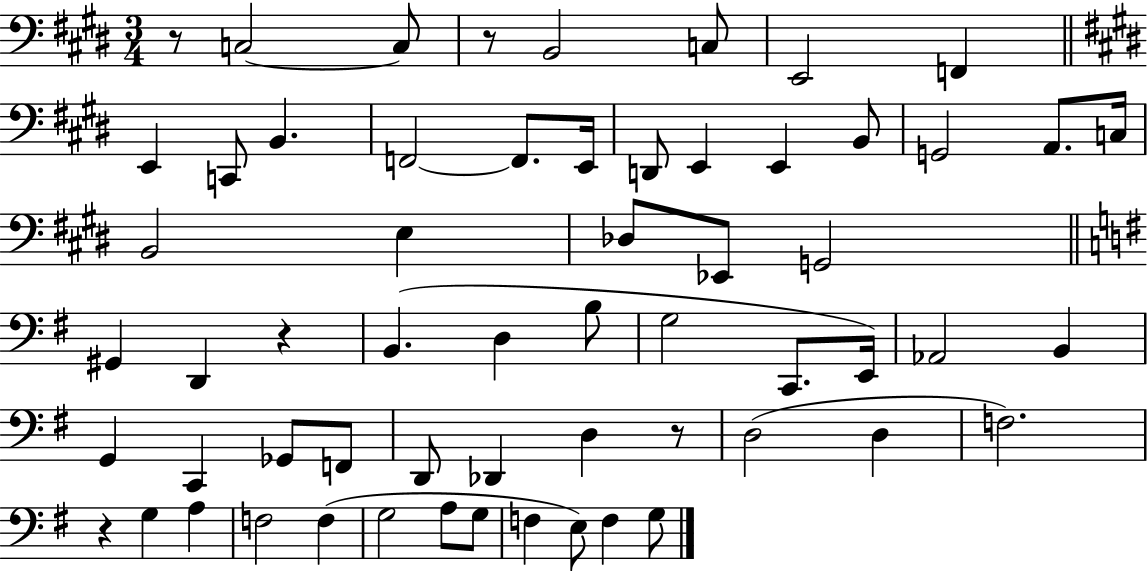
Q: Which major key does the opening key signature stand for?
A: E major